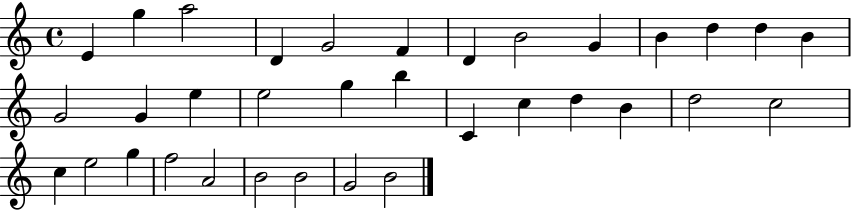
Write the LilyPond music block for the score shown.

{
  \clef treble
  \time 4/4
  \defaultTimeSignature
  \key c \major
  e'4 g''4 a''2 | d'4 g'2 f'4 | d'4 b'2 g'4 | b'4 d''4 d''4 b'4 | \break g'2 g'4 e''4 | e''2 g''4 b''4 | c'4 c''4 d''4 b'4 | d''2 c''2 | \break c''4 e''2 g''4 | f''2 a'2 | b'2 b'2 | g'2 b'2 | \break \bar "|."
}